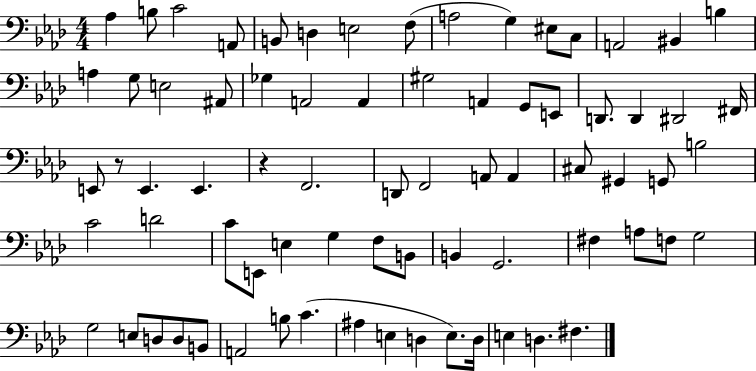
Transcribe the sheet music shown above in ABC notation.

X:1
T:
M:4/4
L:1/8
K:Ab clef=bass
A,2 =B, C4 =A,, | =B,, =D,2 =E,4 (F, | =A,4 G,2) ^E, C, | =A,,4 ^B,,2 =B,2 |
=A,2 G, =E,4 ^A,, | _G,2 =A,,4 =A,,2 | ^G,4 =A,,2 =G,, =E,, | =D,,3/2 =D,,2 ^D,,4 ^F,,/2 |
=E,, z =E,,3 =E,,3 | z2 F,,6 | =D,, F,,4 =A,, =A,,2 | ^C, ^G,,2 =G,, =B,4 |
C4 =D4 | C =E,, =E,2 G,2 F, =B,, | =B,,2 G,,6 | ^F,2 =A, =F, G,4 |
G,4 =E, =D, =D, =B,, | =A,,4 =B, (C3 | ^A,2 =E,2 =D,2 =E,3/2) =D,/2 | =E,2 =D,3 ^F,3 |]